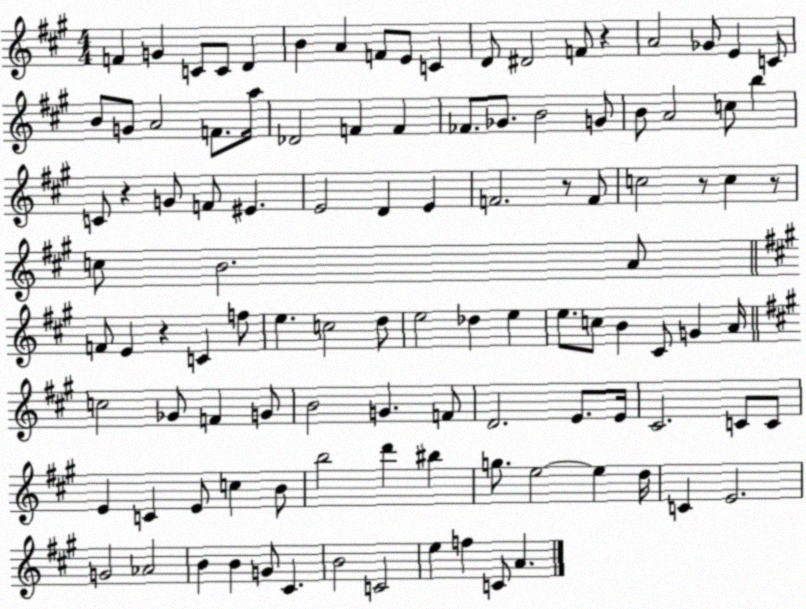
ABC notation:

X:1
T:
M:4/4
L:1/8
K:A
=F2 =G2 =C =C D2 | B2 A2 =F E =C2 | D ^D4 =F z2 | A4 _G E2 =C |
B =G A4 =F3/2 a/2 | _D4 =F2 =F2 | _F3/2 _G3/2 B4 =G | B A4 =c b2 |
=C z2 =G =F ^E3 | E4 D2 E2 | =F6 z =F | =c4 z =c2 z |
=c B6 A ||
K:A
=F E2 z2 =C2 =f | e3 =c4 d | e4 _d2 e2 | e3/2 =c B2 ^C =G2 A/2 ||
K:A
=c4 _G =F2 =G | B4 =G3 =F | D6 E3/2 E/2 | C6 =C =C |
E2 =C2 E =c2 B | b4 d'2 ^b2 | =g3/2 e4- e2 d/2 | =C2 E6 |
=G4 _A4 | B2 B2 =G C3 | B4 =C4 | e2 =f2 =C A3 |]